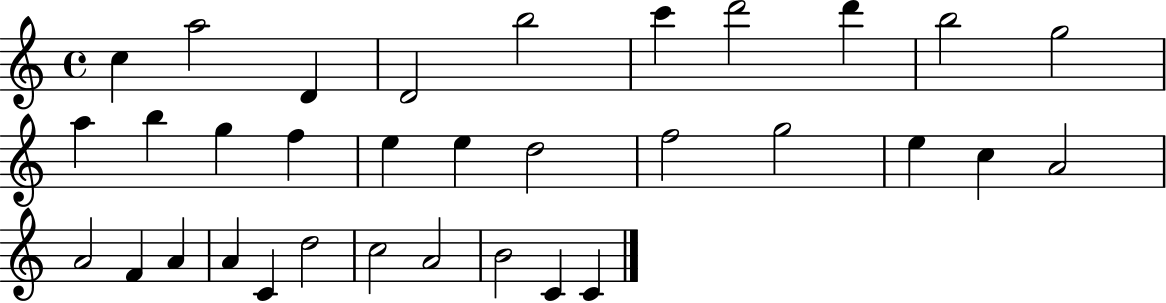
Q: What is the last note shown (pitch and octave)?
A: C4